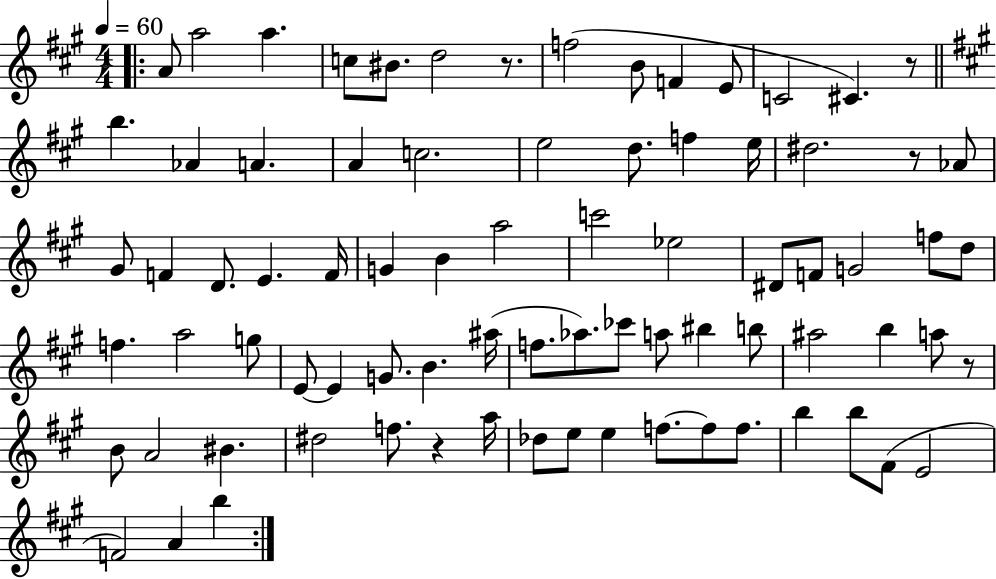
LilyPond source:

{
  \clef treble
  \numericTimeSignature
  \time 4/4
  \key a \major
  \tempo 4 = 60
  \repeat volta 2 { \bar ".|:" a'8 a''2 a''4. | c''8 bis'8. d''2 r8. | f''2( b'8 f'4 e'8 | c'2 cis'4.) r8 | \break \bar "||" \break \key a \major b''4. aes'4 a'4. | a'4 c''2. | e''2 d''8. f''4 e''16 | dis''2. r8 aes'8 | \break gis'8 f'4 d'8. e'4. f'16 | g'4 b'4 a''2 | c'''2 ees''2 | dis'8 f'8 g'2 f''8 d''8 | \break f''4. a''2 g''8 | e'8~ e'4 g'8. b'4. ais''16( | f''8. aes''8.) ces'''8 a''8 bis''4 b''8 | ais''2 b''4 a''8 r8 | \break b'8 a'2 bis'4. | dis''2 f''8. r4 a''16 | des''8 e''8 e''4 f''8.~ f''8 f''8. | b''4 b''8 fis'8( e'2 | \break f'2) a'4 b''4 | }
}